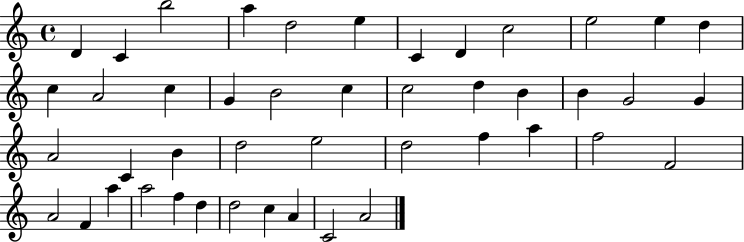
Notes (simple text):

D4/q C4/q B5/h A5/q D5/h E5/q C4/q D4/q C5/h E5/h E5/q D5/q C5/q A4/h C5/q G4/q B4/h C5/q C5/h D5/q B4/q B4/q G4/h G4/q A4/h C4/q B4/q D5/h E5/h D5/h F5/q A5/q F5/h F4/h A4/h F4/q A5/q A5/h F5/q D5/q D5/h C5/q A4/q C4/h A4/h